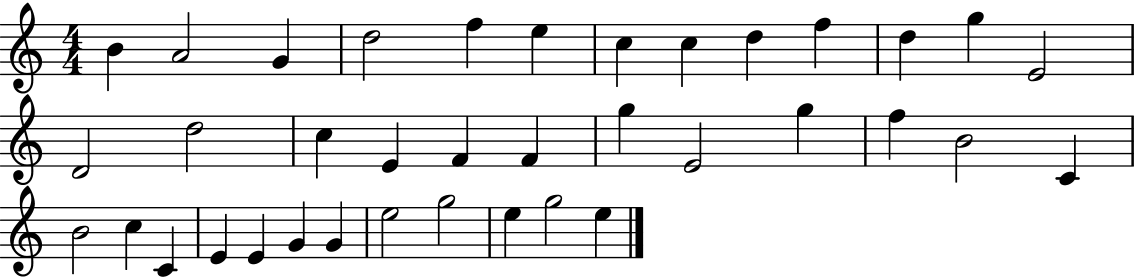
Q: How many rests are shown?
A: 0